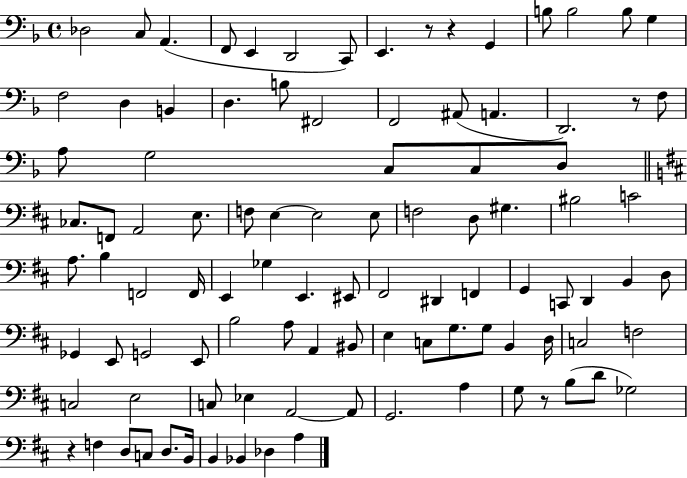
Db3/h C3/e A2/q. F2/e E2/q D2/h C2/e E2/q. R/e R/q G2/q B3/e B3/h B3/e G3/q F3/h D3/q B2/q D3/q. B3/e F#2/h F2/h A#2/e A2/q. D2/h. R/e F3/e A3/e G3/h C3/e C3/e D3/e Cb3/e. F2/e A2/h E3/e. F3/e E3/q E3/h E3/e F3/h D3/e G#3/q. B#3/h C4/h A3/e. B3/q F2/h F2/s E2/q Gb3/q E2/q. E#2/e F#2/h D#2/q F2/q G2/q C2/e D2/q B2/q D3/e Gb2/q E2/e G2/h E2/e B3/h A3/e A2/q B#2/e E3/q C3/e G3/e. G3/e B2/q D3/s C3/h F3/h C3/h E3/h C3/e Eb3/q A2/h A2/e G2/h. A3/q G3/e R/e B3/e D4/e Gb3/h R/q F3/q D3/e C3/e D3/e. B2/s B2/q Bb2/q Db3/q A3/q